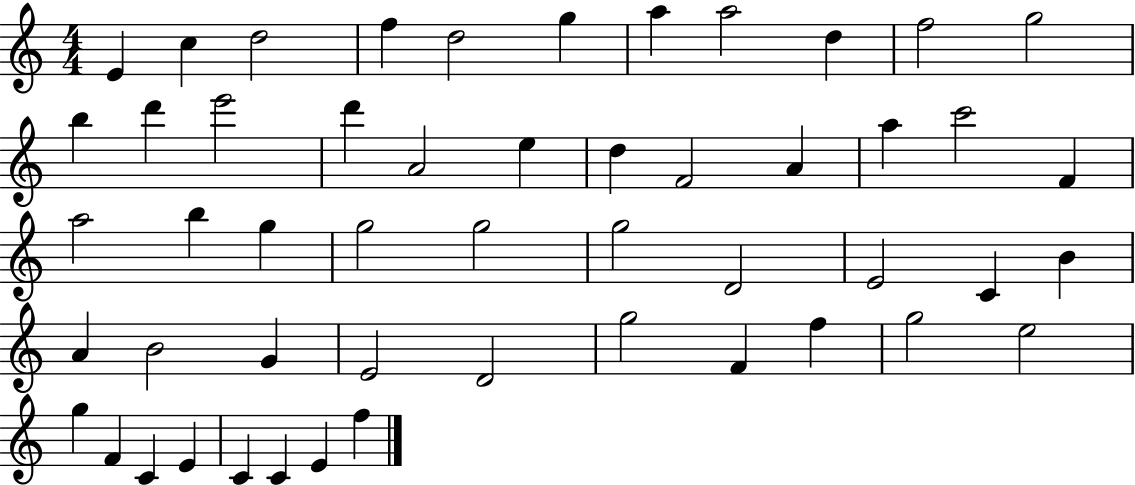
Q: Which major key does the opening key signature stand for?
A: C major